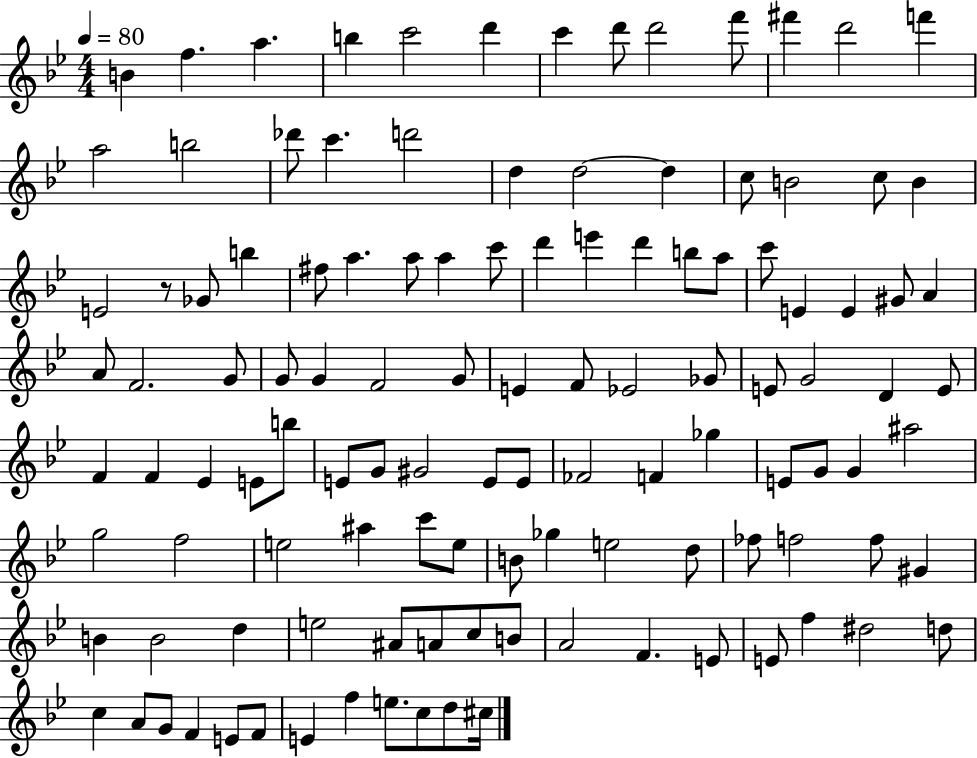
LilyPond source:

{
  \clef treble
  \numericTimeSignature
  \time 4/4
  \key bes \major
  \tempo 4 = 80
  b'4 f''4. a''4. | b''4 c'''2 d'''4 | c'''4 d'''8 d'''2 f'''8 | fis'''4 d'''2 f'''4 | \break a''2 b''2 | des'''8 c'''4. d'''2 | d''4 d''2~ d''4 | c''8 b'2 c''8 b'4 | \break e'2 r8 ges'8 b''4 | fis''8 a''4. a''8 a''4 c'''8 | d'''4 e'''4 d'''4 b''8 a''8 | c'''8 e'4 e'4 gis'8 a'4 | \break a'8 f'2. g'8 | g'8 g'4 f'2 g'8 | e'4 f'8 ees'2 ges'8 | e'8 g'2 d'4 e'8 | \break f'4 f'4 ees'4 e'8 b''8 | e'8 g'8 gis'2 e'8 e'8 | fes'2 f'4 ges''4 | e'8 g'8 g'4 ais''2 | \break g''2 f''2 | e''2 ais''4 c'''8 e''8 | b'8 ges''4 e''2 d''8 | fes''8 f''2 f''8 gis'4 | \break b'4 b'2 d''4 | e''2 ais'8 a'8 c''8 b'8 | a'2 f'4. e'8 | e'8 f''4 dis''2 d''8 | \break c''4 a'8 g'8 f'4 e'8 f'8 | e'4 f''4 e''8. c''8 d''8 cis''16 | \bar "|."
}